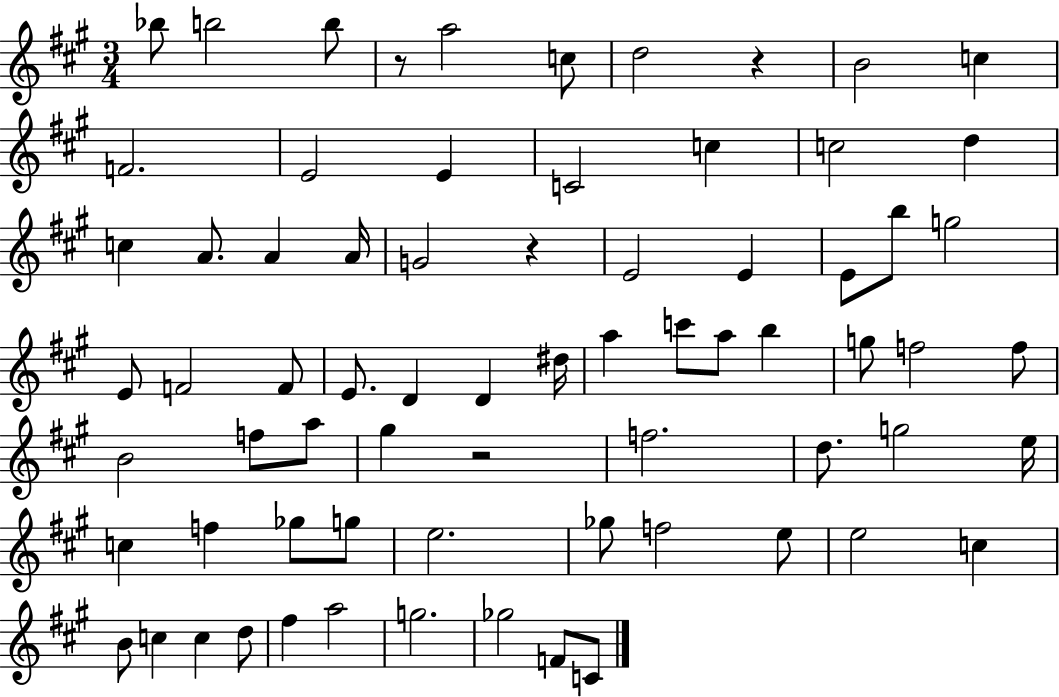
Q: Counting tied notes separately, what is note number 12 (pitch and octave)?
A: C4